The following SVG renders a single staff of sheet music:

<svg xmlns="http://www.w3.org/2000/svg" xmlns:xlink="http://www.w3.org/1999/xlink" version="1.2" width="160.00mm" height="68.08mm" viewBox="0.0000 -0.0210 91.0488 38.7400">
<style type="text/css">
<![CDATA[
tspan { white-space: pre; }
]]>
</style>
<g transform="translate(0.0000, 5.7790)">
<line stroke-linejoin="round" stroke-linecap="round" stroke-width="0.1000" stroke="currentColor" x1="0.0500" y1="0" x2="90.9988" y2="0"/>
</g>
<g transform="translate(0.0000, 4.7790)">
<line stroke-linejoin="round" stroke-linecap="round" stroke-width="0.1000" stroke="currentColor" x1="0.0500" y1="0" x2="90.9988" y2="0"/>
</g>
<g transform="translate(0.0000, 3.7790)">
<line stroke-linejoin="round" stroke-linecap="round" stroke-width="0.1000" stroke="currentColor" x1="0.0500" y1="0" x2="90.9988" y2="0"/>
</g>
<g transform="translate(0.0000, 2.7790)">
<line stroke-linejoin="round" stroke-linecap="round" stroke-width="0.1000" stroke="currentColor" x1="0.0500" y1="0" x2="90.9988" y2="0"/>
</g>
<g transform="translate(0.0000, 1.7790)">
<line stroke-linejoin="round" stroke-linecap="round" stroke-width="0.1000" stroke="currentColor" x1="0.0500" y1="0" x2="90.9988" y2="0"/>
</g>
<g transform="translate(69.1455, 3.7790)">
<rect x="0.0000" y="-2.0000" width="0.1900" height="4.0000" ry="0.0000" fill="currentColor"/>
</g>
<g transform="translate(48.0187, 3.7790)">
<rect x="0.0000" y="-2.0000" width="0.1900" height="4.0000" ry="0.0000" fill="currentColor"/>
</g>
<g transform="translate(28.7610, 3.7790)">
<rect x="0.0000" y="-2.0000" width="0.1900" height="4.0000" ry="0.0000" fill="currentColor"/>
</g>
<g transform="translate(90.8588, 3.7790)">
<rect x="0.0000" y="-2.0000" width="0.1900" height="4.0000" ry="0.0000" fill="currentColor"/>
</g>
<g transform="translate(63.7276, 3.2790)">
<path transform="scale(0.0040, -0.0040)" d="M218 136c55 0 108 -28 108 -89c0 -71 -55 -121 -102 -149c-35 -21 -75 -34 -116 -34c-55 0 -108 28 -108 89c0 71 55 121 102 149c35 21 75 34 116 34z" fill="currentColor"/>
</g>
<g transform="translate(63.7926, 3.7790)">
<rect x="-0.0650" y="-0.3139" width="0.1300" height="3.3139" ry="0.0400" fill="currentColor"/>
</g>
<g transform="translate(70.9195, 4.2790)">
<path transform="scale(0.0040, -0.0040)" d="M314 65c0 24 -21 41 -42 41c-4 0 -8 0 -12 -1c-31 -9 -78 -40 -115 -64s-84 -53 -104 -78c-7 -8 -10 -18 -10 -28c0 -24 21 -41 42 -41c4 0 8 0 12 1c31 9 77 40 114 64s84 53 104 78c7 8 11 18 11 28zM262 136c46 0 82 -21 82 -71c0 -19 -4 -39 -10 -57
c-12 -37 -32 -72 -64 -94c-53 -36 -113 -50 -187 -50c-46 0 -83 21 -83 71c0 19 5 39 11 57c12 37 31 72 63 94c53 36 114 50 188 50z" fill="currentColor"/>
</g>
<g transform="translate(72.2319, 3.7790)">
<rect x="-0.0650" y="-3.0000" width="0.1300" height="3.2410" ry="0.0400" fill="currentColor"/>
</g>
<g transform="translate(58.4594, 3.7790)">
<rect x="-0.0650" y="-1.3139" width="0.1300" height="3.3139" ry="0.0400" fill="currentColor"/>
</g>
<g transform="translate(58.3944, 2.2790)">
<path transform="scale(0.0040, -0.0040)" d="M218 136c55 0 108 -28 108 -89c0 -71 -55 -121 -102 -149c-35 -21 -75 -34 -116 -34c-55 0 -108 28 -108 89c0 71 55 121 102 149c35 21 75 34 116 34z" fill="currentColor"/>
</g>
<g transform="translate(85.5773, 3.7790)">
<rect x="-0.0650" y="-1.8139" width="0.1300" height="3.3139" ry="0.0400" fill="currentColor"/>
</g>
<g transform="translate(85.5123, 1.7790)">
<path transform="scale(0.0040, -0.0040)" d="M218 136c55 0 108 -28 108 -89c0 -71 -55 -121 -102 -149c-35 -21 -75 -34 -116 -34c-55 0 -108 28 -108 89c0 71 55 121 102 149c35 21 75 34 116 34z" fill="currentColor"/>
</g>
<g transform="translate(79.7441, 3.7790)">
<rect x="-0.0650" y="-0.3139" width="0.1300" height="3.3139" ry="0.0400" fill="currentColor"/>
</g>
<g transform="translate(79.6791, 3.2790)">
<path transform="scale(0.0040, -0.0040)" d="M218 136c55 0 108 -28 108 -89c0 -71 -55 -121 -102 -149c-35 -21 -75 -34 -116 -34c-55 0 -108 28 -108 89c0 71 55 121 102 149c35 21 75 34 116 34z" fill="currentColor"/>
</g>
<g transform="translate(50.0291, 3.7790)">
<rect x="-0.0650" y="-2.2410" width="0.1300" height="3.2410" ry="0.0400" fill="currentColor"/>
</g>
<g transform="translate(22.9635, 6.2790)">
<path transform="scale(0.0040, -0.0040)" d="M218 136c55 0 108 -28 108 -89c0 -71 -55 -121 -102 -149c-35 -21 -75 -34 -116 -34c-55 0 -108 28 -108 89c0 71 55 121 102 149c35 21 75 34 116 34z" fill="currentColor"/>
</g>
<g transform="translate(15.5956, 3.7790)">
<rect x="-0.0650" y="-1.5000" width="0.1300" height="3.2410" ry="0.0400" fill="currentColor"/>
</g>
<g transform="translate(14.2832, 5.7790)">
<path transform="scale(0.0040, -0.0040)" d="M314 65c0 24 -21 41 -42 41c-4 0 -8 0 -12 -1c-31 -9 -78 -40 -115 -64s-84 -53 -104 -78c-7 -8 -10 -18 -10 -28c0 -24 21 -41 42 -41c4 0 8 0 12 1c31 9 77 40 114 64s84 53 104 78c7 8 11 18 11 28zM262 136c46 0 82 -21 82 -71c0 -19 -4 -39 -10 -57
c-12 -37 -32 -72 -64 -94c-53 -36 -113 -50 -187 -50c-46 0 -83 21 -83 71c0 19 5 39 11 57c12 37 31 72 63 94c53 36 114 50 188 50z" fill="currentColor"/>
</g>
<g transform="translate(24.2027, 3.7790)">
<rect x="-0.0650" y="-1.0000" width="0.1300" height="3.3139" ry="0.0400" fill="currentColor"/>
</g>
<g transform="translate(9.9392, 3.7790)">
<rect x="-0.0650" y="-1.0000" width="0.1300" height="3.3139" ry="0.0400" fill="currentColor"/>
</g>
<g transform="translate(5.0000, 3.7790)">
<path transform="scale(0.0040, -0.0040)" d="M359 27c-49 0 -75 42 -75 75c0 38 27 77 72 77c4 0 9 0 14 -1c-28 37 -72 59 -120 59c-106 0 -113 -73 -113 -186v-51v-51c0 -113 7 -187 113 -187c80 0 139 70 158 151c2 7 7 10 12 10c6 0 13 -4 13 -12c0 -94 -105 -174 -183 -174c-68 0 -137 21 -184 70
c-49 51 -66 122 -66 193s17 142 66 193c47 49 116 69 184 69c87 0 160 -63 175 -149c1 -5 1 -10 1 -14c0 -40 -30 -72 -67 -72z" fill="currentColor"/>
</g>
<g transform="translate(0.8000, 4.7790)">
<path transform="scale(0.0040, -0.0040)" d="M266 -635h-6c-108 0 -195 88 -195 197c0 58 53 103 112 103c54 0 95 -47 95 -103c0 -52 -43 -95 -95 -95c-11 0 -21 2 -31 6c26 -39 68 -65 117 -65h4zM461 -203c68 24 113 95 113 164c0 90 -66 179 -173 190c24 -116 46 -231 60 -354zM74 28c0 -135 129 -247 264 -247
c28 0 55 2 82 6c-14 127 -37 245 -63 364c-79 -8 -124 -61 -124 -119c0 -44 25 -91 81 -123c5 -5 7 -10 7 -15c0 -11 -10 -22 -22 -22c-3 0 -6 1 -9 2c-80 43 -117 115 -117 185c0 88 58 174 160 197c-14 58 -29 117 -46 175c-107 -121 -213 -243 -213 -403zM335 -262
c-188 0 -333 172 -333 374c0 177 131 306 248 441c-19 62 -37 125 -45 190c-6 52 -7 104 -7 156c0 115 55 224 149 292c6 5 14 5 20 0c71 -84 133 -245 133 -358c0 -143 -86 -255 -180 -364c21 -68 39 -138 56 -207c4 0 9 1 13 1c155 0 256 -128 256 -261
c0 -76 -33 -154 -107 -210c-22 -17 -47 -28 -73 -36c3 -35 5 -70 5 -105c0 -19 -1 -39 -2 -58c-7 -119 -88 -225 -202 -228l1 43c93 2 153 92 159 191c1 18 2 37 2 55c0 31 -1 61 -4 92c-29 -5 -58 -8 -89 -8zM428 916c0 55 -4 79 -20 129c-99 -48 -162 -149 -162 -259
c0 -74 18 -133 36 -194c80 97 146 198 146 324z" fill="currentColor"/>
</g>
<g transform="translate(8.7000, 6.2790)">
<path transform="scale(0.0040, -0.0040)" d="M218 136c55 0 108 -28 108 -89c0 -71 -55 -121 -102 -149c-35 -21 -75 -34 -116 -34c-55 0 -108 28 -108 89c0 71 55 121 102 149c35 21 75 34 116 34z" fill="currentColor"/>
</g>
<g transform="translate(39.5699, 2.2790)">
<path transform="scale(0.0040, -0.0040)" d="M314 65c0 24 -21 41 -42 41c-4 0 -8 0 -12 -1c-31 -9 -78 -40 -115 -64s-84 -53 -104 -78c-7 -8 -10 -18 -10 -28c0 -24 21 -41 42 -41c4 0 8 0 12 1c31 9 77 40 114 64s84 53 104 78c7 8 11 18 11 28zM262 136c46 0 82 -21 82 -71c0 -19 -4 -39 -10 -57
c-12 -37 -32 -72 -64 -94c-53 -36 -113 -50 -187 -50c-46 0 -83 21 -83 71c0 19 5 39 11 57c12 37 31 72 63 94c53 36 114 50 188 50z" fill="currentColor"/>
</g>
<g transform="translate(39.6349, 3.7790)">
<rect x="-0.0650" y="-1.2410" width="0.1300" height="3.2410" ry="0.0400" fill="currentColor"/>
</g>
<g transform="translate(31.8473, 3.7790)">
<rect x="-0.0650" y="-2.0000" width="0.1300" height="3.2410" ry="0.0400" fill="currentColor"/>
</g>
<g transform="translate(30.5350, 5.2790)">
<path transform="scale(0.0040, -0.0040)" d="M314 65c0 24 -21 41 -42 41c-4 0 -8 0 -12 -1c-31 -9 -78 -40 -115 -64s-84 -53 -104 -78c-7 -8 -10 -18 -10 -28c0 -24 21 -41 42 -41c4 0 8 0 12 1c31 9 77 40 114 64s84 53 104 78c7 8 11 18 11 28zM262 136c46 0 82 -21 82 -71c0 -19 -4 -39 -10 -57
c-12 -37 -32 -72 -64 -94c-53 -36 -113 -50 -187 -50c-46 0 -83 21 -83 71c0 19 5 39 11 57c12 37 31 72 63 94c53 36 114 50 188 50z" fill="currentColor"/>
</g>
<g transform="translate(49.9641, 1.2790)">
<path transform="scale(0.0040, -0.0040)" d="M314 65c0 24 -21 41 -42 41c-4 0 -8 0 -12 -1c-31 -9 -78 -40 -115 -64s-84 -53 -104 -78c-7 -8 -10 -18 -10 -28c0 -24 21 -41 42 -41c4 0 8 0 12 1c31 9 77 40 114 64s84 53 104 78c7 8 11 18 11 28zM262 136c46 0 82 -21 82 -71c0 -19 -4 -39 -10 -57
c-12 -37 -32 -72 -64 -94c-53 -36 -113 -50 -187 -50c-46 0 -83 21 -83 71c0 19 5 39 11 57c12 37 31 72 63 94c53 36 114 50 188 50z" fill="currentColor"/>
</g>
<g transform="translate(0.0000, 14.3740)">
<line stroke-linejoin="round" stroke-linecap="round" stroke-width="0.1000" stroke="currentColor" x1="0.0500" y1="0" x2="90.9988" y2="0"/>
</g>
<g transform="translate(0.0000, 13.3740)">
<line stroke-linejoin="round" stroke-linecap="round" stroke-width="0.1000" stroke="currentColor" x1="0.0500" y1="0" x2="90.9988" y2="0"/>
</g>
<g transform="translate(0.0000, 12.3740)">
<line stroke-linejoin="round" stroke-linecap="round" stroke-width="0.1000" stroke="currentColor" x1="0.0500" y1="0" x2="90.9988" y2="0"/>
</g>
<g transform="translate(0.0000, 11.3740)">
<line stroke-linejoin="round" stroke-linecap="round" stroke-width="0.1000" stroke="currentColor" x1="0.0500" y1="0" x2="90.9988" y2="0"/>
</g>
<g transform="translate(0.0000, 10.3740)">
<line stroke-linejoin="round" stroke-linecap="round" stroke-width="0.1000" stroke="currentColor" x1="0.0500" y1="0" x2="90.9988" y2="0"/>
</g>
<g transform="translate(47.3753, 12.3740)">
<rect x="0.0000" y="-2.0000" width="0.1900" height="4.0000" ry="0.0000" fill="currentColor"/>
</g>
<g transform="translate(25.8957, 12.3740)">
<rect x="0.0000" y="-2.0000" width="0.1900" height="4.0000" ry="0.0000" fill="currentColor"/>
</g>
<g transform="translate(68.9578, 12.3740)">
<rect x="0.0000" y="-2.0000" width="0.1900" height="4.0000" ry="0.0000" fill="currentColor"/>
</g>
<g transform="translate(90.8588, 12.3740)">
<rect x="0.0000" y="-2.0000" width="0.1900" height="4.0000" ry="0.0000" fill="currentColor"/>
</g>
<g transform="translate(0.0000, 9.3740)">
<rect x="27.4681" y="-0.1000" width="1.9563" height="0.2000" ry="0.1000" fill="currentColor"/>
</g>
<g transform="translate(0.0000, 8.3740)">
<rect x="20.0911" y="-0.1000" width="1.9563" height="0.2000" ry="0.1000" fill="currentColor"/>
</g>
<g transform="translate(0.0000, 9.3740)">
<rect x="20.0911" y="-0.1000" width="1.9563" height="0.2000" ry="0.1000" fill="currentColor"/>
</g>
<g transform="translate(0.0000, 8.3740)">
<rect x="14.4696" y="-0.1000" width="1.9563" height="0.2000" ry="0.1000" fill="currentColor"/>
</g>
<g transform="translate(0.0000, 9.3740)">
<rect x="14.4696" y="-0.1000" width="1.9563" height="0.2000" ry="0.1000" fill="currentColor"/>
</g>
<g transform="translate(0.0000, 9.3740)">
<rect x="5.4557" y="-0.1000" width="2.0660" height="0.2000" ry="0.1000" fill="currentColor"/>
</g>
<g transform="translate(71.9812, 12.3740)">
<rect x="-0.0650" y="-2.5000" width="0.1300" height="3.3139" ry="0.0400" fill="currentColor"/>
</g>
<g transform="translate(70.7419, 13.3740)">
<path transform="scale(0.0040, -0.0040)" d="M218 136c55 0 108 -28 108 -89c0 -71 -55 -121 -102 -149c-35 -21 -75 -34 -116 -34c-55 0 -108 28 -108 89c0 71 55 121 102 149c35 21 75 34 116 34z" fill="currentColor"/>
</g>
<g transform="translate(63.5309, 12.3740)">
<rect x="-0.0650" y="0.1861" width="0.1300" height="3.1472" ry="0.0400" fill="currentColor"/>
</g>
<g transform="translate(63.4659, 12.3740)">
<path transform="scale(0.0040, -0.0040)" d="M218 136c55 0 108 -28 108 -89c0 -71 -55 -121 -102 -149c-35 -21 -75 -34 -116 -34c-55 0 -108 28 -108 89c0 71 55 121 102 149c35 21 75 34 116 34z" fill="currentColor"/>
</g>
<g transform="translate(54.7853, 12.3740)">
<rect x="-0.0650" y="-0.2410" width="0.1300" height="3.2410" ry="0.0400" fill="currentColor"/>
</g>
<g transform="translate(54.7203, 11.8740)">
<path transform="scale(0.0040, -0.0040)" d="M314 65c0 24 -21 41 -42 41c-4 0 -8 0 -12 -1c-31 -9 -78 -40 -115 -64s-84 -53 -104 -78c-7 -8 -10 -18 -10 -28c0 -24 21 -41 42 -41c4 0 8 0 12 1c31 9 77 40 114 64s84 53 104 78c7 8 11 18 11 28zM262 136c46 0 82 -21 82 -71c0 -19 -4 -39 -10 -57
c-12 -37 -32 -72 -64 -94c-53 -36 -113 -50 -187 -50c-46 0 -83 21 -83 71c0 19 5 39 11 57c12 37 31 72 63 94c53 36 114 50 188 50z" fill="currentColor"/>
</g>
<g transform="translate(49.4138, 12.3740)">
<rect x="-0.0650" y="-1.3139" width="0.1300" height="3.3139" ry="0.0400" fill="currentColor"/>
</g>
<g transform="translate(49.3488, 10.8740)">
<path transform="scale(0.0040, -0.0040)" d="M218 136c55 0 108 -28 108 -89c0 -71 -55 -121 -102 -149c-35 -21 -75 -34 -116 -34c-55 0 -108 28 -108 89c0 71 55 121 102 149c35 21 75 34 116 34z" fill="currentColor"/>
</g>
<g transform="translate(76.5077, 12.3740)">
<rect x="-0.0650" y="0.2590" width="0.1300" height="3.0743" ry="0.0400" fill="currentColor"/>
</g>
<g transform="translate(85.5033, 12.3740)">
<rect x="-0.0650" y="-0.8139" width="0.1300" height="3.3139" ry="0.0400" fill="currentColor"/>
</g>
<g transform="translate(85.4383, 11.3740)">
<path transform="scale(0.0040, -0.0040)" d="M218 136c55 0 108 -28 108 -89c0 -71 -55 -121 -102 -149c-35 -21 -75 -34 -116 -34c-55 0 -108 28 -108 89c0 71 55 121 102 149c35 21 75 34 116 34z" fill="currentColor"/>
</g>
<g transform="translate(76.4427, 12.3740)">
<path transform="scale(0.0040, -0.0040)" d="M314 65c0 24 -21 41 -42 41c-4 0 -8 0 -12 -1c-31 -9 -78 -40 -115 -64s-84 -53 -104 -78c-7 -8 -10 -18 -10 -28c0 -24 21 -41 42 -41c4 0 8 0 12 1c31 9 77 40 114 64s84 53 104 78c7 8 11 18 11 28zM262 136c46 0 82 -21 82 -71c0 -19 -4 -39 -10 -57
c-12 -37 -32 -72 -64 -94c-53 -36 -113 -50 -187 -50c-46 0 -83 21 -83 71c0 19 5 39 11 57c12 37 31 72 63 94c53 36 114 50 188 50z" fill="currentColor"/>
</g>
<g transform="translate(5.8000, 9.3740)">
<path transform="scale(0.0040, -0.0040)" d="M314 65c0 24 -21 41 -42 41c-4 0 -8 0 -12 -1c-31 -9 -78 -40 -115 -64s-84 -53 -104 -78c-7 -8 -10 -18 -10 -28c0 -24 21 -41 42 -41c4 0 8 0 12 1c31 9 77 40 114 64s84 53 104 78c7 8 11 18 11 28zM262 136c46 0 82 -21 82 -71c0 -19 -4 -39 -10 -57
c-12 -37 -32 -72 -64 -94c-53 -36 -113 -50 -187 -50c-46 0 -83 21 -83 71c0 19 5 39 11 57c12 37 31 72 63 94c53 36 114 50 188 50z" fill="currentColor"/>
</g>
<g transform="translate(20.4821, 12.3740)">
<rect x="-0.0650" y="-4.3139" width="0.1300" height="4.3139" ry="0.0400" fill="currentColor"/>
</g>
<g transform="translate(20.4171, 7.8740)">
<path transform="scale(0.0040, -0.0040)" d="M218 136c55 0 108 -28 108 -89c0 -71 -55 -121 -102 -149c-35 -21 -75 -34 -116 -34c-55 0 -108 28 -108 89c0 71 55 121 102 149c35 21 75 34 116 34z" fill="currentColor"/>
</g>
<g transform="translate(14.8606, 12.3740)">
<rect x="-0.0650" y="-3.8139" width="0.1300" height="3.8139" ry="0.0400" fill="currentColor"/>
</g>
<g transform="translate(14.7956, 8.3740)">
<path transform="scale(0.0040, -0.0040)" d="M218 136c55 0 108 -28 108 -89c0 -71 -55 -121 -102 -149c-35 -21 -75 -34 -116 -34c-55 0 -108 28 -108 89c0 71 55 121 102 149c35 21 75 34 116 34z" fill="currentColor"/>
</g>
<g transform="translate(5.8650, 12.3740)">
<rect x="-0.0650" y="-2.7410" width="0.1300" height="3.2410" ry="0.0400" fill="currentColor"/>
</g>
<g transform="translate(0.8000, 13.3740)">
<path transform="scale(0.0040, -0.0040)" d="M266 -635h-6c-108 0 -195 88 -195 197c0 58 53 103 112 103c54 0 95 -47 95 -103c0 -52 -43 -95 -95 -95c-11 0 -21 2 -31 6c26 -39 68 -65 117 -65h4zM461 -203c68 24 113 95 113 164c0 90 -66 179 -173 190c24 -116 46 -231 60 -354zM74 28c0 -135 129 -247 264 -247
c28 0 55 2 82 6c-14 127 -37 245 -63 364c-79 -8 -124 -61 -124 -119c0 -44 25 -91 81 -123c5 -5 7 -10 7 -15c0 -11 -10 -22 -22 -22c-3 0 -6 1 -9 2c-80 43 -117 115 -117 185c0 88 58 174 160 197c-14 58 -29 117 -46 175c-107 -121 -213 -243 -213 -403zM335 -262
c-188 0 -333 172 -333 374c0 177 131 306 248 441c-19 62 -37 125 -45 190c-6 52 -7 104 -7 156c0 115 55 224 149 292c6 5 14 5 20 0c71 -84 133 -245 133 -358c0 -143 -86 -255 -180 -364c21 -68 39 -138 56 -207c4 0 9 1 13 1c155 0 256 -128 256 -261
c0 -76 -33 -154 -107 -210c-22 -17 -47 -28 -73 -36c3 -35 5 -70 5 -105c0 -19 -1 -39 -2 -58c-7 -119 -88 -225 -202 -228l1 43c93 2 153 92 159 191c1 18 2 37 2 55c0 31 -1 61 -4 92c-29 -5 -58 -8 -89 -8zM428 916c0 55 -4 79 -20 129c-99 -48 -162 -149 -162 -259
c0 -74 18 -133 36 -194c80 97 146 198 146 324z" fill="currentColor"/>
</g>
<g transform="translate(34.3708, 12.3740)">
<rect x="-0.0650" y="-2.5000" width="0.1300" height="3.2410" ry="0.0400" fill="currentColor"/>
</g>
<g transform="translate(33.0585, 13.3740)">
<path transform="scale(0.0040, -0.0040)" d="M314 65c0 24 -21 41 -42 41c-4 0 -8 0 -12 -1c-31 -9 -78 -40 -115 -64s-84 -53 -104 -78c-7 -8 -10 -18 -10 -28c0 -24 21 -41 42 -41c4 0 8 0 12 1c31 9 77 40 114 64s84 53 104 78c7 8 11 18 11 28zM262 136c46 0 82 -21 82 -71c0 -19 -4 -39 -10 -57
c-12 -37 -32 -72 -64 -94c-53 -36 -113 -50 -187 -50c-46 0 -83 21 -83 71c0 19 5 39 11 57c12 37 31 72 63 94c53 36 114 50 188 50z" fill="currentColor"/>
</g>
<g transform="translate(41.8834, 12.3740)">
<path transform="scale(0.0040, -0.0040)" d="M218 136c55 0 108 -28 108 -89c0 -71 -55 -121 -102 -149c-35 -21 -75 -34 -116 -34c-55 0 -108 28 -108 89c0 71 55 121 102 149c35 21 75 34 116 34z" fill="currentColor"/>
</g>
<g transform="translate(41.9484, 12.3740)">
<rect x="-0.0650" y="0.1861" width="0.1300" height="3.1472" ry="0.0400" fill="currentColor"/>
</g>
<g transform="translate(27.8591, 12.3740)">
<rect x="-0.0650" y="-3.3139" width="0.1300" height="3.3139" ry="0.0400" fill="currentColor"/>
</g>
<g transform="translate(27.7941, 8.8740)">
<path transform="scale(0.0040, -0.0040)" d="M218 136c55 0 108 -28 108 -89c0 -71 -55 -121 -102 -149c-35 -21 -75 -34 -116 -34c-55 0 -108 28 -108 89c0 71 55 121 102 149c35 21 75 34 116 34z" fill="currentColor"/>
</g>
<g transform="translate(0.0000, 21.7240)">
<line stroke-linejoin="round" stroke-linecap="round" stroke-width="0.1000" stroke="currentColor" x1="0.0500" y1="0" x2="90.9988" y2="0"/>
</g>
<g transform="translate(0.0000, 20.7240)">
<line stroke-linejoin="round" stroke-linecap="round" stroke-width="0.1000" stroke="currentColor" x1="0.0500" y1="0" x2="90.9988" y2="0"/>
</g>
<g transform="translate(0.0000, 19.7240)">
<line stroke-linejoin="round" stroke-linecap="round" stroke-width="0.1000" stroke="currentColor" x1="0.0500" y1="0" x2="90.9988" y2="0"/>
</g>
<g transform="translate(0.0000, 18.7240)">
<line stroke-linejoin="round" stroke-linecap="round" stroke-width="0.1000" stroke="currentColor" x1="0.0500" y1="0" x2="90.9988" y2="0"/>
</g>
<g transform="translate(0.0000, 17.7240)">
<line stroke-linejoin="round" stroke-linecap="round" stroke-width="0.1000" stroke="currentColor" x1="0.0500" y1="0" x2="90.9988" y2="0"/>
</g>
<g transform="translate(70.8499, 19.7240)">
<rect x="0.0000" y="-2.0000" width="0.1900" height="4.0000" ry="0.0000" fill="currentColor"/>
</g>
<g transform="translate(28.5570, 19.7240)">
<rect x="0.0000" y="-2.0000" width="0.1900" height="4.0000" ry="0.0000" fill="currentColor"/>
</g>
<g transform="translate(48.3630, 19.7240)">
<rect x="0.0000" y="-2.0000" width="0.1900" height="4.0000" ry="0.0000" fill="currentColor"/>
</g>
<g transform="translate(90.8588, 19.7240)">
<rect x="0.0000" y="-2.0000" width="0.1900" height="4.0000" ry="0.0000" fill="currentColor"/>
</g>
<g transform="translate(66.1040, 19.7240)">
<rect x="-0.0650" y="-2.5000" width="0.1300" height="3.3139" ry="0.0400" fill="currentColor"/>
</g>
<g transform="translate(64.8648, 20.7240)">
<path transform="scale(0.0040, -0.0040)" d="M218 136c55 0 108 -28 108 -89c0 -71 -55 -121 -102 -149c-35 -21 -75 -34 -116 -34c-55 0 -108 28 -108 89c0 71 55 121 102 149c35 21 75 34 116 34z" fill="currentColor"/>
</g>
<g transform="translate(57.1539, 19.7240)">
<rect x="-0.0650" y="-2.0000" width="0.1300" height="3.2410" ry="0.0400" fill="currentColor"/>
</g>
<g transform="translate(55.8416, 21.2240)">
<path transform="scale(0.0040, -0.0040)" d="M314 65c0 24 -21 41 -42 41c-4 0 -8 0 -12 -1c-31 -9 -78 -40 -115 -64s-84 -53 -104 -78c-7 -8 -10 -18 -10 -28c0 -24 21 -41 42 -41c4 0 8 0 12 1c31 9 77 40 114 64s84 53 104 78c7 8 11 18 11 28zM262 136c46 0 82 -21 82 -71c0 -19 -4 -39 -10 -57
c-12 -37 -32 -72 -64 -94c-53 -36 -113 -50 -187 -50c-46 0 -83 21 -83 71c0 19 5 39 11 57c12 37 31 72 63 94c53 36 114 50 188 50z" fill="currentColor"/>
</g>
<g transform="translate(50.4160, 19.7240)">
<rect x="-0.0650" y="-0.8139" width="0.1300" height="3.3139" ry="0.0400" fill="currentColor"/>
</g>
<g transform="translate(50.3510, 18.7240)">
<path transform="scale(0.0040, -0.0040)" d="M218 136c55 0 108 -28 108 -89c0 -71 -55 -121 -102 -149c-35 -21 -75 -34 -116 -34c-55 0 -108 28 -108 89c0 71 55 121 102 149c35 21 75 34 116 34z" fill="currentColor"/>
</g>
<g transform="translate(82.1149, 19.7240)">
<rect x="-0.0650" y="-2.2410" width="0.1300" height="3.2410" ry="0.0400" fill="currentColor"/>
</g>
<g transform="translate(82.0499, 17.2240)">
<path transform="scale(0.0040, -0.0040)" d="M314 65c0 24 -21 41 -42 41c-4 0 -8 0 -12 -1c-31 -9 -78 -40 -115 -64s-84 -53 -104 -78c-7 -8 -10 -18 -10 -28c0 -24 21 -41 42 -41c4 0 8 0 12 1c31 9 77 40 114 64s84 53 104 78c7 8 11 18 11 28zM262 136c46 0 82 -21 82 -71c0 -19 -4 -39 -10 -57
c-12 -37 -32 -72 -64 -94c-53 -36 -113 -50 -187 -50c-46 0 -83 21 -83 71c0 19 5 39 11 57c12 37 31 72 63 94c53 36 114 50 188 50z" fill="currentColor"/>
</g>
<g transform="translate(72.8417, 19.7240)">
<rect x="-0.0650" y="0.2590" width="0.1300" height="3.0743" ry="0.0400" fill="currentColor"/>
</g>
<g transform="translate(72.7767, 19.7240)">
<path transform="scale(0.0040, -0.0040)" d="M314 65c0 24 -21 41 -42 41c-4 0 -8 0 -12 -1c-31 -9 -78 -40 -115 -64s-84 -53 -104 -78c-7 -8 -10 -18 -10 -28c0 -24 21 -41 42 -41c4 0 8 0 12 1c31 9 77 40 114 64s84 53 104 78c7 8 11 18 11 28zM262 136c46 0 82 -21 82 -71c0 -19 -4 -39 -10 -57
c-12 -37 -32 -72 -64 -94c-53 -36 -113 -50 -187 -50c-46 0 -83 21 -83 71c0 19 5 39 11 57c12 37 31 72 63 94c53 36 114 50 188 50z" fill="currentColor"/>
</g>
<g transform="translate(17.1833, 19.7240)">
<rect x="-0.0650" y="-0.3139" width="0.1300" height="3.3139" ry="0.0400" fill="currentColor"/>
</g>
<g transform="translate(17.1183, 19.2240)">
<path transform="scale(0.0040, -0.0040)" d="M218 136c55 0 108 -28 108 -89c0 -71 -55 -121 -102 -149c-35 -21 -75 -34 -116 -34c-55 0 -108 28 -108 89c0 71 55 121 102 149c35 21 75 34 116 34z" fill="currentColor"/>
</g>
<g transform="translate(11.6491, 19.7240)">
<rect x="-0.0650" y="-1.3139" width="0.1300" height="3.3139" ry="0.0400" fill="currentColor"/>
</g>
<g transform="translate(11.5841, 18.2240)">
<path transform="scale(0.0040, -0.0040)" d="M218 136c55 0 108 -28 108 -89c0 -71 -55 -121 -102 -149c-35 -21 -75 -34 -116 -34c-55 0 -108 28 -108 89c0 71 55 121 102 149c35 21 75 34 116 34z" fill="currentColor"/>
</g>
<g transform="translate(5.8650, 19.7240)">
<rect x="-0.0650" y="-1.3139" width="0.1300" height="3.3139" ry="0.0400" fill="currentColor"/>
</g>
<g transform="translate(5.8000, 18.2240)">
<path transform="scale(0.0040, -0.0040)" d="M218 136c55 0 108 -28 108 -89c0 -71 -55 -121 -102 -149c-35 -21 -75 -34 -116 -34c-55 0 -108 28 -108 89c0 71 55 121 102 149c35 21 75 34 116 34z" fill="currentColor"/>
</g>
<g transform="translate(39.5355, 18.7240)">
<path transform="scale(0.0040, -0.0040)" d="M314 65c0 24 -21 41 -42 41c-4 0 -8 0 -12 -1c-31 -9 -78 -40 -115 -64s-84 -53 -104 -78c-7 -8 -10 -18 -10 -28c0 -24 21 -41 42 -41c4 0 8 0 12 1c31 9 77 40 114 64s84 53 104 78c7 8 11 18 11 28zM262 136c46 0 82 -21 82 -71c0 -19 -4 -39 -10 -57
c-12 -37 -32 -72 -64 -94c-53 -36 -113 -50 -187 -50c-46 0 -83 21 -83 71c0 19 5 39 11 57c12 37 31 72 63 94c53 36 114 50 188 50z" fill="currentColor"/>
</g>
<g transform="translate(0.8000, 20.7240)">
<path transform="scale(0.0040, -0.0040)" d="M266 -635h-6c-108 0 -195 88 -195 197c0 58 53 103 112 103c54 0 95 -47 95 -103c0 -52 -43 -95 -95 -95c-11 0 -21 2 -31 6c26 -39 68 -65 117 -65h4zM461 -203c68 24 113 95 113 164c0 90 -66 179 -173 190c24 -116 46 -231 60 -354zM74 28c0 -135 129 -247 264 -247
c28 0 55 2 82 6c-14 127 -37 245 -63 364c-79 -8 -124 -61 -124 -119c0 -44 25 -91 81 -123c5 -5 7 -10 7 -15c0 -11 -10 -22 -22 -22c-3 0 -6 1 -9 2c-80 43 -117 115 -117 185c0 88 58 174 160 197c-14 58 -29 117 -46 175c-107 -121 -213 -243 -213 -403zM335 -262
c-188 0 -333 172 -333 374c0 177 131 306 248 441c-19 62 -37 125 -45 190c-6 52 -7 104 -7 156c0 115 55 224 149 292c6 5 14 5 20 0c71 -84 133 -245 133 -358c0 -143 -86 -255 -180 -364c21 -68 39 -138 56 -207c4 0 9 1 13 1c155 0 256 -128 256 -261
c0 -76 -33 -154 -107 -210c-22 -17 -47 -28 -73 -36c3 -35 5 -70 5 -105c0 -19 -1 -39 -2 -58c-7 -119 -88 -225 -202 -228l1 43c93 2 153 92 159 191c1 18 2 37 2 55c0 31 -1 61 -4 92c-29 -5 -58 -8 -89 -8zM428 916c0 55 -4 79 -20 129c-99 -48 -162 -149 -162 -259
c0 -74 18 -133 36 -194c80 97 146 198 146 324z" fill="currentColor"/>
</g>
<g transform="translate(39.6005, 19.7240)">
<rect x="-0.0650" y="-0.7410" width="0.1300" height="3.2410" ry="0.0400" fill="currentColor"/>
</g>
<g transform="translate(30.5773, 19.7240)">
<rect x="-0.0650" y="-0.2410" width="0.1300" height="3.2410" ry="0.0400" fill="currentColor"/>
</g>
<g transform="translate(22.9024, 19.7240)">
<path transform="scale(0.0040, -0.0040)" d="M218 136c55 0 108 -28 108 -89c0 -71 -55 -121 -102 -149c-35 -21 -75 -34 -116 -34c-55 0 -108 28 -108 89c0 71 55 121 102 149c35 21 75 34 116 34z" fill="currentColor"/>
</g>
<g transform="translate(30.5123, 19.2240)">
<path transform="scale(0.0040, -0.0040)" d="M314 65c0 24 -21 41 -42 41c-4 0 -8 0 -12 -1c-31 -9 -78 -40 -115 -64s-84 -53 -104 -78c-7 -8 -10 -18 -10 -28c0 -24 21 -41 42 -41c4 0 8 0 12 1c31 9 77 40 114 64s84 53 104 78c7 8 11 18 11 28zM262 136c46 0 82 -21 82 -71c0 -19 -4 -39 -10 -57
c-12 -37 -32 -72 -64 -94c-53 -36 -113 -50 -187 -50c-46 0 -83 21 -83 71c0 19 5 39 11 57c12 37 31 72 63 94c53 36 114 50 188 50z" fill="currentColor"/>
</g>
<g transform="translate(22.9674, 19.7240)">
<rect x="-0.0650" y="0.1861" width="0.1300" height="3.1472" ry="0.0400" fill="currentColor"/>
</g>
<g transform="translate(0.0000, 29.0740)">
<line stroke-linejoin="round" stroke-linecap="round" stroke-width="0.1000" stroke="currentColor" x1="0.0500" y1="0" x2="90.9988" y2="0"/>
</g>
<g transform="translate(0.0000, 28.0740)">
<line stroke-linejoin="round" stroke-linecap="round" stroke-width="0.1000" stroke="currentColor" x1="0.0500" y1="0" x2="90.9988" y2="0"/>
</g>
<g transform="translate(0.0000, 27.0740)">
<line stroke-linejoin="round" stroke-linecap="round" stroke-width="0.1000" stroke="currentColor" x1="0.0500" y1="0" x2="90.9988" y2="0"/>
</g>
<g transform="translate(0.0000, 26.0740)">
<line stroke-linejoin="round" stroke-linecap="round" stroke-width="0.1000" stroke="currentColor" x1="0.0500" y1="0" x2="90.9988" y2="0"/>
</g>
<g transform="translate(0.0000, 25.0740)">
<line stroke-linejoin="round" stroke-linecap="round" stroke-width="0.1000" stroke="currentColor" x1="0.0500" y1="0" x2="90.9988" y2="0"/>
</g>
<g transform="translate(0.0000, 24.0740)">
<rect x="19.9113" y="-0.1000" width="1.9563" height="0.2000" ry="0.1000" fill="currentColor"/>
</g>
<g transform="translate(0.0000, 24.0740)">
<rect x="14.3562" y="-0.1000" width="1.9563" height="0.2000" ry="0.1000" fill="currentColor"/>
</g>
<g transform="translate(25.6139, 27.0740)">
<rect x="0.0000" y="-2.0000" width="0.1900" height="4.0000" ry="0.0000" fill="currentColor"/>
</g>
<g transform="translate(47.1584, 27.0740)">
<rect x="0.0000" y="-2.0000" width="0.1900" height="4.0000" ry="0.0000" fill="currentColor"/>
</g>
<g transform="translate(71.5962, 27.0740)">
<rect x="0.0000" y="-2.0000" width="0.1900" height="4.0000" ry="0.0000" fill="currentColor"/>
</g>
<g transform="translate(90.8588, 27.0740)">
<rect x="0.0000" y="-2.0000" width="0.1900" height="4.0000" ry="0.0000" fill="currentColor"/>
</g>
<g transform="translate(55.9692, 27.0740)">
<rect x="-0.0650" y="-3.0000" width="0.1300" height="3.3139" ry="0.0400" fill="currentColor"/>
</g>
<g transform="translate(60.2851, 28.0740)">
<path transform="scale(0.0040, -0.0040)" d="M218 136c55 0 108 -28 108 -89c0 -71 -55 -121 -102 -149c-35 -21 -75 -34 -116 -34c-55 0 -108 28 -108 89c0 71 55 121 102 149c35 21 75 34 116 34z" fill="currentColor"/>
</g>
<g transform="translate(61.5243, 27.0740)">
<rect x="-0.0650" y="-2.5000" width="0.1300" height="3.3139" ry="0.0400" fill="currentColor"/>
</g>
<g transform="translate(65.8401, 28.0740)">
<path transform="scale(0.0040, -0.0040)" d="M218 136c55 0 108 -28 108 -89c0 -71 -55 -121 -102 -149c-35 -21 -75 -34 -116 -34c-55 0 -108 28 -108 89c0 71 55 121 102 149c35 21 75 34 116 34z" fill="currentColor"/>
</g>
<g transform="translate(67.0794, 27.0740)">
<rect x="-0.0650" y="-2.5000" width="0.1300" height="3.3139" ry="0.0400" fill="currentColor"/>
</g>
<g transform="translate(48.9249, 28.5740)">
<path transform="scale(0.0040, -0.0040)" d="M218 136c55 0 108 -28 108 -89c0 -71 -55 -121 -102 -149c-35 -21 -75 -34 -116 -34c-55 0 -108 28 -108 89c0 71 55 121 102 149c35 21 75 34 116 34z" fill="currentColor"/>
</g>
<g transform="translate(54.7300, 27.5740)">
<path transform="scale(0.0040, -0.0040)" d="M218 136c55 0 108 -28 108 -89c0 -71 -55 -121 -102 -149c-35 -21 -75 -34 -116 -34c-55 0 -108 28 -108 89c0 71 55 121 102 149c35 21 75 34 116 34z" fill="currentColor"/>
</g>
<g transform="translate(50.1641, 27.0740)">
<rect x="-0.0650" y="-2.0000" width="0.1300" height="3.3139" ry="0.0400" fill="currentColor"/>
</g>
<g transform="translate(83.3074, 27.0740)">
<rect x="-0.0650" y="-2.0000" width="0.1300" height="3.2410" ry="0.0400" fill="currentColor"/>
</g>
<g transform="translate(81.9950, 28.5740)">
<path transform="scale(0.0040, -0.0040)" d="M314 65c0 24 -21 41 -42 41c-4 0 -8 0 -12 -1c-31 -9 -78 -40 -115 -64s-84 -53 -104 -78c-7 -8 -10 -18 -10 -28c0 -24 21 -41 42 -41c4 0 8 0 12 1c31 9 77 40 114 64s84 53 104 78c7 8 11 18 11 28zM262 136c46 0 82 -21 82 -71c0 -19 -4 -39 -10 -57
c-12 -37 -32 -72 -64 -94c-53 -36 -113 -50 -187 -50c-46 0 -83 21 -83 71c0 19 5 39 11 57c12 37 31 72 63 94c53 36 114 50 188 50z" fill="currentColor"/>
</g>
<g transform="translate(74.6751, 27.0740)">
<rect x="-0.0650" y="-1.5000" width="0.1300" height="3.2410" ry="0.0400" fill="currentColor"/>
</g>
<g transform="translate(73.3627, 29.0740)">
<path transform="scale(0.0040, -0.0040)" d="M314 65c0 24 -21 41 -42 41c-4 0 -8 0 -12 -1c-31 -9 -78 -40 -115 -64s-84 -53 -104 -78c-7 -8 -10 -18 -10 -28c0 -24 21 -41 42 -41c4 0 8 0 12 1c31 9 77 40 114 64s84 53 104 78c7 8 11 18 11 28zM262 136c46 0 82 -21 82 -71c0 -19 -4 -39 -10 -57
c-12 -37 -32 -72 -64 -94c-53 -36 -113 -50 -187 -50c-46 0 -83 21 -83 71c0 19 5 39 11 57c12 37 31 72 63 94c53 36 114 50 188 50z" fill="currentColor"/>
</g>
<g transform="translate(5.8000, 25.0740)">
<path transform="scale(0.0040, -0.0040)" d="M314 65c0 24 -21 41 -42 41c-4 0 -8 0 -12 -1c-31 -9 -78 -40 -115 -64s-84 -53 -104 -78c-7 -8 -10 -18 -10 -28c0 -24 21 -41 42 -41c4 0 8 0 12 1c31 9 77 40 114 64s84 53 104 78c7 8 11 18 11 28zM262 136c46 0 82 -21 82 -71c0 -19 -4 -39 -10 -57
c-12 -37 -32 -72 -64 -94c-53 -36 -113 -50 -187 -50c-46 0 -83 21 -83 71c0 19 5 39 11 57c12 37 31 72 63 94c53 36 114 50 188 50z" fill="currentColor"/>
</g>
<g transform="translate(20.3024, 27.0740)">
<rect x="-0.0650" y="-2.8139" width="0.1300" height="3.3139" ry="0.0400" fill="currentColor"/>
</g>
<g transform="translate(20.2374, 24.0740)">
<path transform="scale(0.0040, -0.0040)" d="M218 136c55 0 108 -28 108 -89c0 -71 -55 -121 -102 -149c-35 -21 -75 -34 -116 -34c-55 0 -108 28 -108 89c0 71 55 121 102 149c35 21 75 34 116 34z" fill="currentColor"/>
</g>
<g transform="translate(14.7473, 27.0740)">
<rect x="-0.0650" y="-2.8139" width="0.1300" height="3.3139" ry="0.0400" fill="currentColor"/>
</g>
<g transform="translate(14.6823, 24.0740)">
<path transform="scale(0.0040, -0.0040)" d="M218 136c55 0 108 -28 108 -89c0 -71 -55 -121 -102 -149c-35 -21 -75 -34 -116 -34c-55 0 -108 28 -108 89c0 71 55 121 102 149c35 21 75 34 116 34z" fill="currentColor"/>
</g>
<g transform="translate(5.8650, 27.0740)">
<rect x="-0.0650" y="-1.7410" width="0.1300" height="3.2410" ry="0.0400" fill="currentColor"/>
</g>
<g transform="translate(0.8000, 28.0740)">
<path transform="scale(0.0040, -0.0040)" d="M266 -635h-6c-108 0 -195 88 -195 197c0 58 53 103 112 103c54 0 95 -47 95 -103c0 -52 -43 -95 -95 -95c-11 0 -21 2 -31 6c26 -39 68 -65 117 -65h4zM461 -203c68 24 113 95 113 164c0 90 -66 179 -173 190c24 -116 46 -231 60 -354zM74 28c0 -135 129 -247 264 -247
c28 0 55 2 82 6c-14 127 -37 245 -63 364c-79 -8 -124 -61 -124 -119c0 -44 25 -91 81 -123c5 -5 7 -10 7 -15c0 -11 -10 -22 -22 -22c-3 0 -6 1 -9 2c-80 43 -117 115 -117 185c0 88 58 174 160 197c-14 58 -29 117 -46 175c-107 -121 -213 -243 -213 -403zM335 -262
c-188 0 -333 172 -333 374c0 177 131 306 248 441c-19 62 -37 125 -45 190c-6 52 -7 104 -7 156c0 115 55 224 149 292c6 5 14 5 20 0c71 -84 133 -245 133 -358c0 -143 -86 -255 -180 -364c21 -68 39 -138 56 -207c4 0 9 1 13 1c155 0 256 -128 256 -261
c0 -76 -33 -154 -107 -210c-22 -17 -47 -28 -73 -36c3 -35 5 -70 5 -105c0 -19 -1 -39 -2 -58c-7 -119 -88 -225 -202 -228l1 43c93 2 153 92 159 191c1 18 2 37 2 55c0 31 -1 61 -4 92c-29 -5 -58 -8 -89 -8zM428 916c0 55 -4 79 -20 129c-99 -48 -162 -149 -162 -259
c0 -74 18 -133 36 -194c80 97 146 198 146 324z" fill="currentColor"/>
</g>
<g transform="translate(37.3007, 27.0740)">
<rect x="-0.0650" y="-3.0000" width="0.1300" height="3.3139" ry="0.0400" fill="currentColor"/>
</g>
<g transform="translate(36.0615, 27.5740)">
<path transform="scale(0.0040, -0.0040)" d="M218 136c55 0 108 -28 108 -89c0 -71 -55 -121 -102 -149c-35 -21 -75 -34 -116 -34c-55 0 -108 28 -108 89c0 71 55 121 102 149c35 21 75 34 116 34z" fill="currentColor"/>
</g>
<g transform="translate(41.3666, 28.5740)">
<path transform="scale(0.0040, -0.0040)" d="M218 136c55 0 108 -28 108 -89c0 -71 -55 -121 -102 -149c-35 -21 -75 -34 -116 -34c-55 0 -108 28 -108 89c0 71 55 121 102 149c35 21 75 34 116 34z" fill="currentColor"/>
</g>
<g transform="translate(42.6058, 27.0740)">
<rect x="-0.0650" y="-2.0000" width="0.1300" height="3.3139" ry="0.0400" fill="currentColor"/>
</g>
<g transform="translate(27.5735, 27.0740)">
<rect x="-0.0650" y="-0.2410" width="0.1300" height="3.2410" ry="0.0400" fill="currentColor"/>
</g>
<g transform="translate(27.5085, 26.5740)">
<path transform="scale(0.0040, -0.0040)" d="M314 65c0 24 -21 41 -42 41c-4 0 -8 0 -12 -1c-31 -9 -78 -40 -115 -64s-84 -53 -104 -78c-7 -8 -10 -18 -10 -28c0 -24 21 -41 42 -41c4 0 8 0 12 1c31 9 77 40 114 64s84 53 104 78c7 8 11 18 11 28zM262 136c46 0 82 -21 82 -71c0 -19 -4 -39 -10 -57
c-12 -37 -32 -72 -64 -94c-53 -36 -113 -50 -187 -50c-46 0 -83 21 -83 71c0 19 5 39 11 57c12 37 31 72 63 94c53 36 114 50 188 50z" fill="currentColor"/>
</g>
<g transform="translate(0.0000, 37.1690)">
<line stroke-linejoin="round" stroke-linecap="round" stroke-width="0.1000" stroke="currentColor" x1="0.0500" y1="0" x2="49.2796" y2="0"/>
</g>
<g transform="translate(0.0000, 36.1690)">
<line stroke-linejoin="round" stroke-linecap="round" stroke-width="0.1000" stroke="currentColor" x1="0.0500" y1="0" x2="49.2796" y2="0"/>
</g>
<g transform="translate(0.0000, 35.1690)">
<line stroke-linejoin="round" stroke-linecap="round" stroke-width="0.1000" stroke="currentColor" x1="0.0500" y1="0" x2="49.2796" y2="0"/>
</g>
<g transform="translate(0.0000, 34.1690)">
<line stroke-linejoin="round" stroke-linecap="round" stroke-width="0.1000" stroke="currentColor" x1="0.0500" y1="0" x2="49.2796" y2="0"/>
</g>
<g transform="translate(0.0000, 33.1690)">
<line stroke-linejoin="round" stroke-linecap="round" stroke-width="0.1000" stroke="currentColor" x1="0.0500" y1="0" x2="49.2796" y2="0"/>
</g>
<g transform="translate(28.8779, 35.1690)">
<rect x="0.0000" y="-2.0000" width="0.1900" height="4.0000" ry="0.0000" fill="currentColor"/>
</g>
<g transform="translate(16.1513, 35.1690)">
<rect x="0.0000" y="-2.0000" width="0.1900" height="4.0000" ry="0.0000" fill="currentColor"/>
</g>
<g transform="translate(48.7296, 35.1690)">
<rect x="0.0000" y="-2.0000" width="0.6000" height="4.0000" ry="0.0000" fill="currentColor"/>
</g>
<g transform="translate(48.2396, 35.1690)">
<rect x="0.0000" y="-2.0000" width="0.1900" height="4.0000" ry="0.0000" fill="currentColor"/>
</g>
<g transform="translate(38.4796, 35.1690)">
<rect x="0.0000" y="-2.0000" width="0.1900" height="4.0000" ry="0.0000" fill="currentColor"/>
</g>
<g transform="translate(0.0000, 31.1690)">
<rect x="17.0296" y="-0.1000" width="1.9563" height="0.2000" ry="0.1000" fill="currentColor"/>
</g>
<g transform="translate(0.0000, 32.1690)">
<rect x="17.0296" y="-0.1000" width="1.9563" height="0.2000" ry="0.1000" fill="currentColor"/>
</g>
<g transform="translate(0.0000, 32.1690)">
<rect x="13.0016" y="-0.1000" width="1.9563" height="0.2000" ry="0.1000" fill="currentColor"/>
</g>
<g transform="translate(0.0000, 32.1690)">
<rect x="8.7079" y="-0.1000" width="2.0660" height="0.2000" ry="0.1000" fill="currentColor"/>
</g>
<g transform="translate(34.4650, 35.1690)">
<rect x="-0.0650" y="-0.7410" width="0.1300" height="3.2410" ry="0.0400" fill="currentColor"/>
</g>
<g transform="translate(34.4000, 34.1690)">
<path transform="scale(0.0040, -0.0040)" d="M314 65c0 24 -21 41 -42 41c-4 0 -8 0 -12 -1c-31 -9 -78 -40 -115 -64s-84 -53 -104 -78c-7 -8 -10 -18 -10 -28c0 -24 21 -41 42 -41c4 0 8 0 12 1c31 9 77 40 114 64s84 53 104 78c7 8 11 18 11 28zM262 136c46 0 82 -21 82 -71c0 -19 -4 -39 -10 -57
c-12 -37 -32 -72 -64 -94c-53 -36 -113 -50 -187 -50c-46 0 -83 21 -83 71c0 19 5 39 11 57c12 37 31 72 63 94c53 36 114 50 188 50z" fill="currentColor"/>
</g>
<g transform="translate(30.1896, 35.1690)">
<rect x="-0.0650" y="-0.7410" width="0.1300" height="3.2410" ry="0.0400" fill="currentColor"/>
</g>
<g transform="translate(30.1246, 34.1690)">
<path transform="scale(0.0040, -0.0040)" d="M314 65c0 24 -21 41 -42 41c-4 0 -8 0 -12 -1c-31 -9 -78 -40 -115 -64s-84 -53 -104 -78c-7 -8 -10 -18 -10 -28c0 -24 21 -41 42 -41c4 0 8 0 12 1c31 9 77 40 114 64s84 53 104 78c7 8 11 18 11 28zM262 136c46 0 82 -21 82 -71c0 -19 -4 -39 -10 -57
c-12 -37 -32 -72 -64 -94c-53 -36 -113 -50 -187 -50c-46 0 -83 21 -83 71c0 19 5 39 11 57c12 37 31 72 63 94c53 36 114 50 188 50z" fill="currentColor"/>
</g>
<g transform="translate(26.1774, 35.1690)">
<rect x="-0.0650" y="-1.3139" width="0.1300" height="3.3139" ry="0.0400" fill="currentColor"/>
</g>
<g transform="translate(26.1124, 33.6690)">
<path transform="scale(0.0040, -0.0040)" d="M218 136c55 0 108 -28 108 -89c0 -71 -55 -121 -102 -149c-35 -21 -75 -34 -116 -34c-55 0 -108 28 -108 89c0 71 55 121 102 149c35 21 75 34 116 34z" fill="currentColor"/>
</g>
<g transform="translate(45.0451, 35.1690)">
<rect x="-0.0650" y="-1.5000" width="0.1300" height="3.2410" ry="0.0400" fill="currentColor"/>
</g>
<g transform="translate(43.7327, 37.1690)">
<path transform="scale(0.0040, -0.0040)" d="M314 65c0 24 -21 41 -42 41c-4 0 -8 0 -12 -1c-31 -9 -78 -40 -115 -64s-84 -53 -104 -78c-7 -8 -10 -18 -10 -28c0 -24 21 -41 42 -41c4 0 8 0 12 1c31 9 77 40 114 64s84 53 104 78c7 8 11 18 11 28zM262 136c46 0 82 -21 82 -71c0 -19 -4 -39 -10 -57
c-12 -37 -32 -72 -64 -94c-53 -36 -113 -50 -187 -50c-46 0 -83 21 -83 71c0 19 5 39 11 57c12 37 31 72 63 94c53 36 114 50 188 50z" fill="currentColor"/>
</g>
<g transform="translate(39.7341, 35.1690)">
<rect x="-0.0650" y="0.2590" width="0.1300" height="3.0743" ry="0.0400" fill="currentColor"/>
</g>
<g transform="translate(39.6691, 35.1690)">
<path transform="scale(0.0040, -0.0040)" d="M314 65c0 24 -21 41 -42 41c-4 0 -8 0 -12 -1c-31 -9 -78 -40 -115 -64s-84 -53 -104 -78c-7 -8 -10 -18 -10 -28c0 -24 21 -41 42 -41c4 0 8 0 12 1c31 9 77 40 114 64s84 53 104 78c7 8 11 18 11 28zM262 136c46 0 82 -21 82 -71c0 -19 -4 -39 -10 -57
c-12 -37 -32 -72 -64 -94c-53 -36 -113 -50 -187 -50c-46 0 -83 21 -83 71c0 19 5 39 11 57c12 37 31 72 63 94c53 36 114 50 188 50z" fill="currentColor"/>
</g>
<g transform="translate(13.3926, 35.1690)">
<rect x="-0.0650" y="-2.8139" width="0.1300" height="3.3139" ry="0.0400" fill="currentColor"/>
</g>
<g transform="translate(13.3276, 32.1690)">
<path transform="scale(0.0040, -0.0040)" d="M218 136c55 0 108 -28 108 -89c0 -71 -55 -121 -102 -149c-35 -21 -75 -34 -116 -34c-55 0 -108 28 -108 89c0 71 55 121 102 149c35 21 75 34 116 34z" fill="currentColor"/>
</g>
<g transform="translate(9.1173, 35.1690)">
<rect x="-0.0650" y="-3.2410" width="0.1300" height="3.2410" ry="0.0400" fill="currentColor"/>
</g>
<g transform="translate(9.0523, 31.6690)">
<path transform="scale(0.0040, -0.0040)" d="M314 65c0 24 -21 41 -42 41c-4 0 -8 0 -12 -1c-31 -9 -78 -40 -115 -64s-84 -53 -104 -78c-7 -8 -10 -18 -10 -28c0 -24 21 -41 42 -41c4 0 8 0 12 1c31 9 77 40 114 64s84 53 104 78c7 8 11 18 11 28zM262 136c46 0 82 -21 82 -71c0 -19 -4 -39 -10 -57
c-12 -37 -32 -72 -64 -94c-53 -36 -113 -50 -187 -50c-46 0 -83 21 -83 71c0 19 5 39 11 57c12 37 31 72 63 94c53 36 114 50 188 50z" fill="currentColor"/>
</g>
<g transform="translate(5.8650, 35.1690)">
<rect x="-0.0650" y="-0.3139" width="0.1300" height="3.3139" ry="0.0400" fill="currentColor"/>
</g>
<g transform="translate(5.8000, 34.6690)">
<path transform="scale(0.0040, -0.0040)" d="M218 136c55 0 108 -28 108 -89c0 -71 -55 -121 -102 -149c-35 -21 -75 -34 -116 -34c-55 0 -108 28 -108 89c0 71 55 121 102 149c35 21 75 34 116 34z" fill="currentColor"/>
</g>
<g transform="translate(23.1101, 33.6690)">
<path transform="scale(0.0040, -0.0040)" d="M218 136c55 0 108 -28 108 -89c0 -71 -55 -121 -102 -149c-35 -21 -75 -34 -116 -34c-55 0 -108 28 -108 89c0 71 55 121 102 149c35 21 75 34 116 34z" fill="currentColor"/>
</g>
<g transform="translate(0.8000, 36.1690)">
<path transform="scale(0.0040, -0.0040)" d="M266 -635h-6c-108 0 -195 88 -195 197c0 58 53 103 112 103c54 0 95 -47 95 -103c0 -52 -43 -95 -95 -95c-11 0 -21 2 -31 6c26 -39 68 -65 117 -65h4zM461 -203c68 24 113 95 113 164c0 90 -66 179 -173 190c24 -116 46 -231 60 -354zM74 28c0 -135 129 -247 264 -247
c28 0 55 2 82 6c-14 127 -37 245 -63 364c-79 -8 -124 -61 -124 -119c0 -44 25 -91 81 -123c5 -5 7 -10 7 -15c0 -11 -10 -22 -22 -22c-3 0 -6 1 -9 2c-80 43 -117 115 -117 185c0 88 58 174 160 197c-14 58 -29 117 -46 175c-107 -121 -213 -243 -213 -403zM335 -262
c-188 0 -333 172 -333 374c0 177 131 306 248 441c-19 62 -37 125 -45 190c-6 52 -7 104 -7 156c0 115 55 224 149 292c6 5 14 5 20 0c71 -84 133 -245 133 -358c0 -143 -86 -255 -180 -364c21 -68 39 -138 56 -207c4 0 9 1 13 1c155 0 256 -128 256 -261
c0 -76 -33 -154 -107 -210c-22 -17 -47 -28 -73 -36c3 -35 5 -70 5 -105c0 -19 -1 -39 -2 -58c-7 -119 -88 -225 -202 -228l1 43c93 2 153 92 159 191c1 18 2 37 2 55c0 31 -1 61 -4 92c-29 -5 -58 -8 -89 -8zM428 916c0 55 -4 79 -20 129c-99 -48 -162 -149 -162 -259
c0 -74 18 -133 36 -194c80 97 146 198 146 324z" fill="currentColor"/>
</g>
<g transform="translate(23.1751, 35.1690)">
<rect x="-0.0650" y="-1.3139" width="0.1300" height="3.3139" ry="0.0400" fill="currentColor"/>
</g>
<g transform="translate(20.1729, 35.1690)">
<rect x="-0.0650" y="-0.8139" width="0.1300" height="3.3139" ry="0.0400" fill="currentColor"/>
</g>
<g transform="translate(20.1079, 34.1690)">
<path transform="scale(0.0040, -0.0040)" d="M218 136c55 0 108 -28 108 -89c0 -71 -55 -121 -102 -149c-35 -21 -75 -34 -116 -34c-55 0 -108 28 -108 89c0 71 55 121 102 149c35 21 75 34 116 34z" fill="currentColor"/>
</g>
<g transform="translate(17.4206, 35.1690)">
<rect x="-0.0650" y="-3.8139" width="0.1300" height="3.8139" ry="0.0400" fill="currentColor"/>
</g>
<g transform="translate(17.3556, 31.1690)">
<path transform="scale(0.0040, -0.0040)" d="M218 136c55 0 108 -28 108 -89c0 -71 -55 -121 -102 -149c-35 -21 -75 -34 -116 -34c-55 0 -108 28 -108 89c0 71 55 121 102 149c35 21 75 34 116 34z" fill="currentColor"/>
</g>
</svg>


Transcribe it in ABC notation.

X:1
T:
M:C
L:1/8
K:C
D2 E4 D2 | F4 e4 | g4 e2 c2 | A4 c2 f2 |
a4 c'2 d'2 | b2 G4 B2 | e2 c4 B2 | G2 B4 d2 |
e2 e2 c2 B2 | c4 d4 | d2 F4 G2 | B4 g4 |
f4 a2 a2 | c4 A2 F2 | F2 A2 G2 G2 | E4 F4 |
c2 b4 a2 | c'2 d2 e2 e2 | d4 d4 | B4 E4 |]